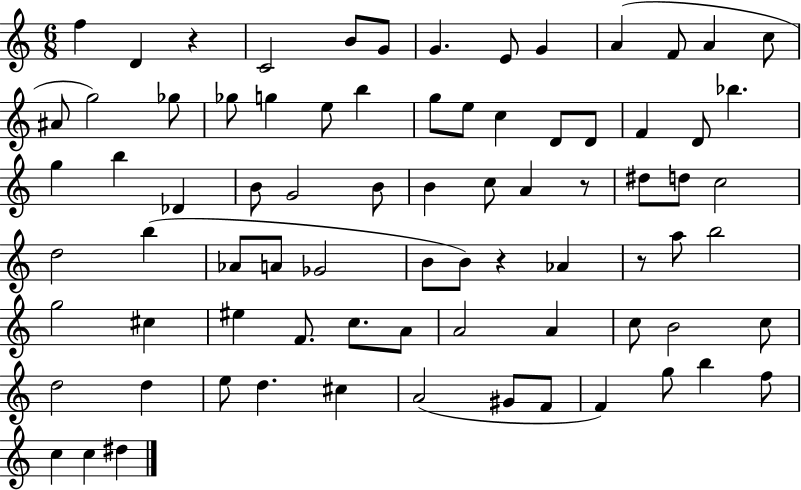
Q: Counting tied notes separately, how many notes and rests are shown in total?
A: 79